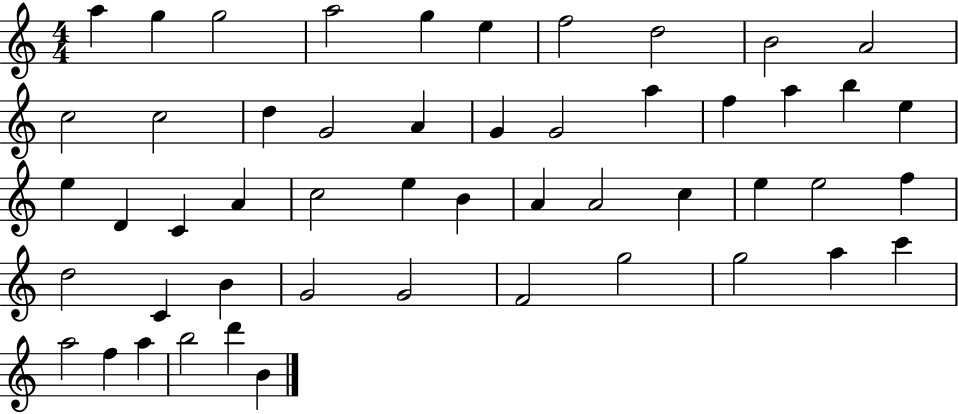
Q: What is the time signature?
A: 4/4